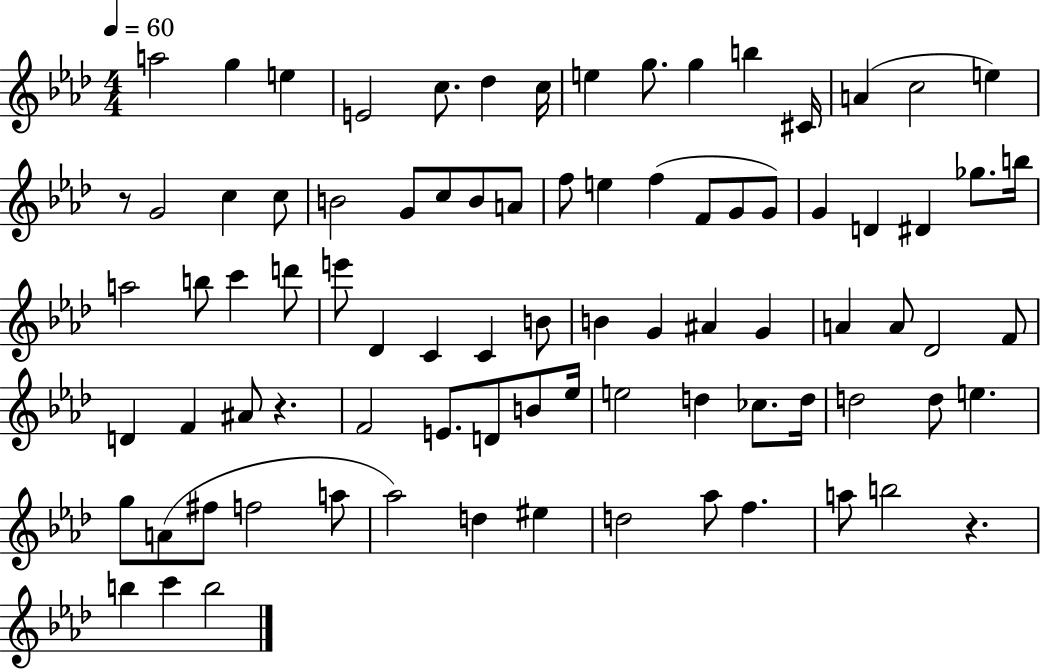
A5/h G5/q E5/q E4/h C5/e. Db5/q C5/s E5/q G5/e. G5/q B5/q C#4/s A4/q C5/h E5/q R/e G4/h C5/q C5/e B4/h G4/e C5/e B4/e A4/e F5/e E5/q F5/q F4/e G4/e G4/e G4/q D4/q D#4/q Gb5/e. B5/s A5/h B5/e C6/q D6/e E6/e Db4/q C4/q C4/q B4/e B4/q G4/q A#4/q G4/q A4/q A4/e Db4/h F4/e D4/q F4/q A#4/e R/q. F4/h E4/e. D4/e B4/e Eb5/s E5/h D5/q Cb5/e. D5/s D5/h D5/e E5/q. G5/e A4/e F#5/e F5/h A5/e Ab5/h D5/q E#5/q D5/h Ab5/e F5/q. A5/e B5/h R/q. B5/q C6/q B5/h